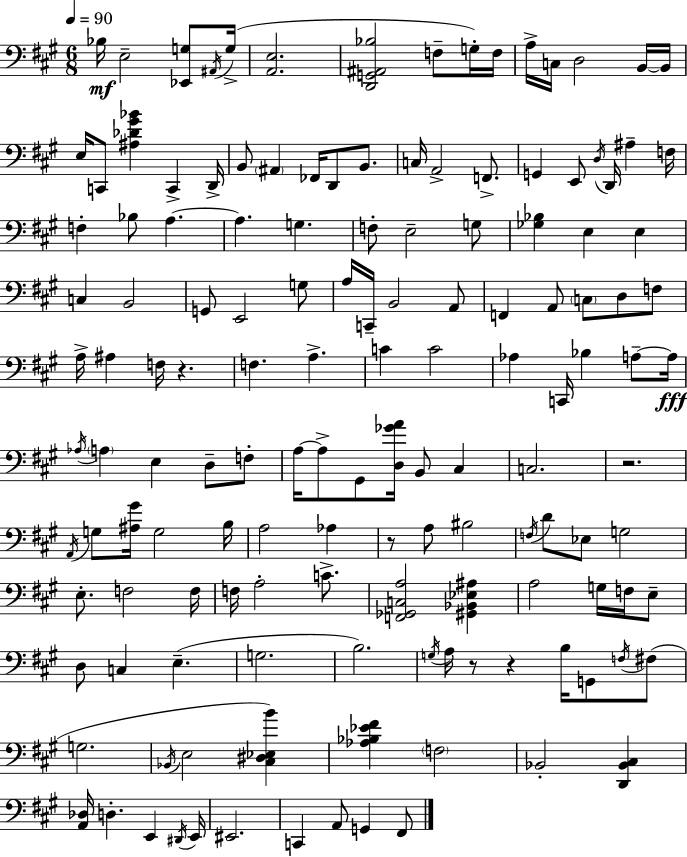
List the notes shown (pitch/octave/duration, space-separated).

Bb3/s E3/h [Eb2,G3]/e {A#2/s} G3/s [A2,E3]/h. [D2,G2,A#2,Bb3]/h F3/e G3/s F3/s A3/s C3/s D3/h B2/s B2/s E3/s C2/e [A#3,Db4,G#4,Bb4]/q C2/q D2/s B2/e A#2/q Fb2/s D2/e B2/e. C3/s A2/h F2/e. G2/q E2/e {D3/s} D2/s A#3/q F3/s F3/q Bb3/e A3/q. A3/q. G3/q. F3/e E3/h G3/e [Gb3,Bb3]/q E3/q E3/q C3/q B2/h G2/e E2/h G3/e A3/s C2/s B2/h A2/e F2/q A2/e C3/e D3/e F3/e A3/s A#3/q F3/s R/q. F3/q. A3/q. C4/q C4/h Ab3/q C2/s Bb3/q A3/e A3/s {Ab3/s} A3/q E3/q D3/e F3/e A3/s A3/e G#2/e [D3,Gb4,A4]/s B2/e C#3/q C3/h. R/h. {A2/s} G3/e [A#3,G#4]/s G3/h B3/s A3/h Ab3/q R/e A3/e B#3/h {F3/s} D4/e Eb3/e G3/h E3/e. F3/h F3/s F3/s A3/h C4/e. [F2,Gb2,C3,A3]/h [G#2,Bb2,Eb3,A#3]/q A3/h G3/s F3/s E3/e D3/e C3/q E3/q. G3/h. B3/h. {G3/s} A3/s R/e R/q B3/s G2/e {F3/s} F#3/e G3/h. {Bb2/s} E3/h [C#3,D#3,Eb3,B4]/q [Ab3,Bb3,Eb4,F#4]/q F3/h Bb2/h [D2,Bb2,C#3]/q [A2,Db3]/s D3/q. E2/q {D#2/s} E2/s E#2/h. C2/q A2/e G2/q F#2/e